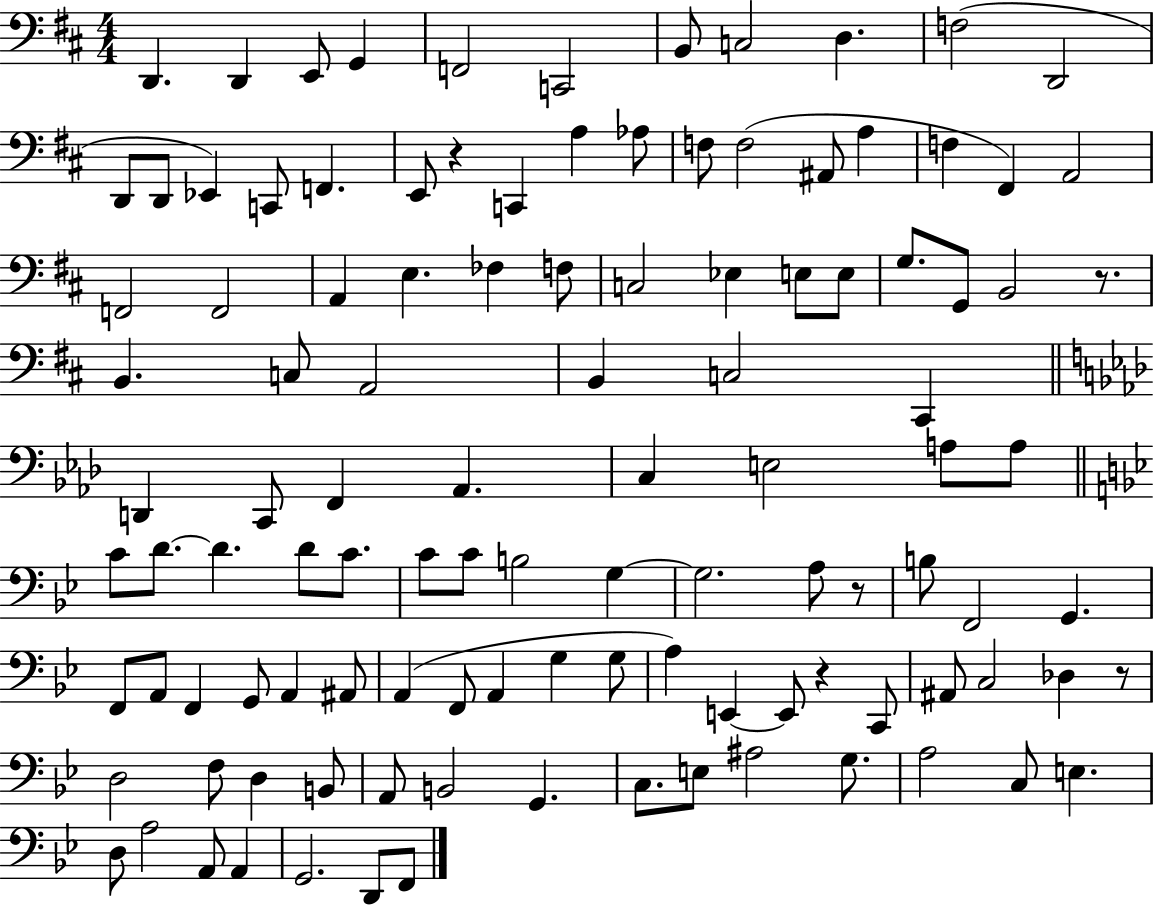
D2/q. D2/q E2/e G2/q F2/h C2/h B2/e C3/h D3/q. F3/h D2/h D2/e D2/e Eb2/q C2/e F2/q. E2/e R/q C2/q A3/q Ab3/e F3/e F3/h A#2/e A3/q F3/q F#2/q A2/h F2/h F2/h A2/q E3/q. Fb3/q F3/e C3/h Eb3/q E3/e E3/e G3/e. G2/e B2/h R/e. B2/q. C3/e A2/h B2/q C3/h C#2/q D2/q C2/e F2/q Ab2/q. C3/q E3/h A3/e A3/e C4/e D4/e. D4/q. D4/e C4/e. C4/e C4/e B3/h G3/q G3/h. A3/e R/e B3/e F2/h G2/q. F2/e A2/e F2/q G2/e A2/q A#2/e A2/q F2/e A2/q G3/q G3/e A3/q E2/q E2/e R/q C2/e A#2/e C3/h Db3/q R/e D3/h F3/e D3/q B2/e A2/e B2/h G2/q. C3/e. E3/e A#3/h G3/e. A3/h C3/e E3/q. D3/e A3/h A2/e A2/q G2/h. D2/e F2/e